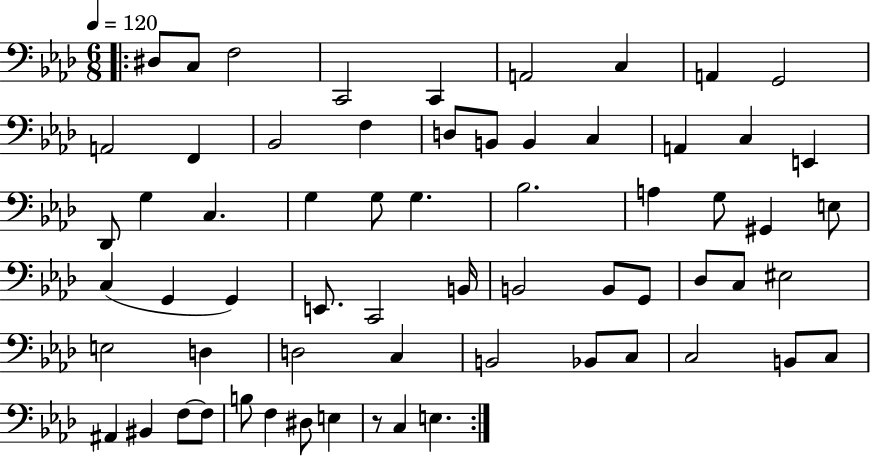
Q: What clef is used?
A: bass